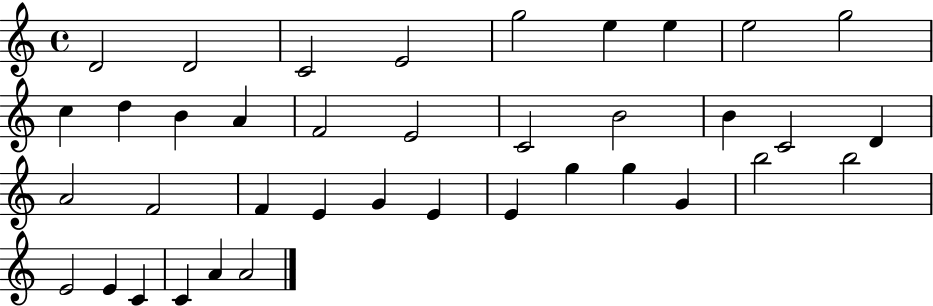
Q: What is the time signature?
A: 4/4